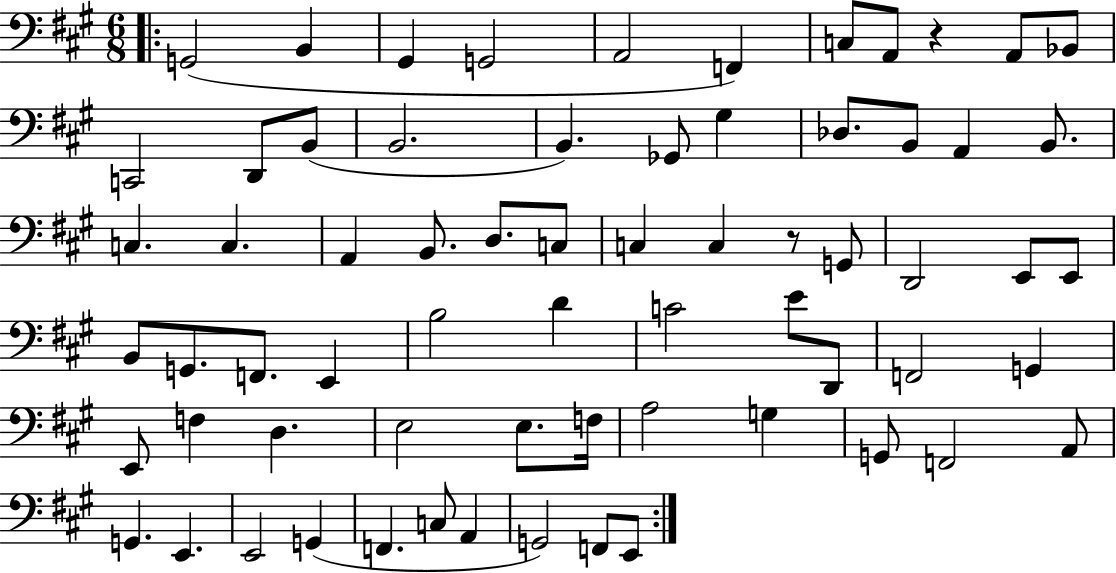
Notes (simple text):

G2/h B2/q G#2/q G2/h A2/h F2/q C3/e A2/e R/q A2/e Bb2/e C2/h D2/e B2/e B2/h. B2/q. Gb2/e G#3/q Db3/e. B2/e A2/q B2/e. C3/q. C3/q. A2/q B2/e. D3/e. C3/e C3/q C3/q R/e G2/e D2/h E2/e E2/e B2/e G2/e. F2/e. E2/q B3/h D4/q C4/h E4/e D2/e F2/h G2/q E2/e F3/q D3/q. E3/h E3/e. F3/s A3/h G3/q G2/e F2/h A2/e G2/q. E2/q. E2/h G2/q F2/q. C3/e A2/q G2/h F2/e E2/e